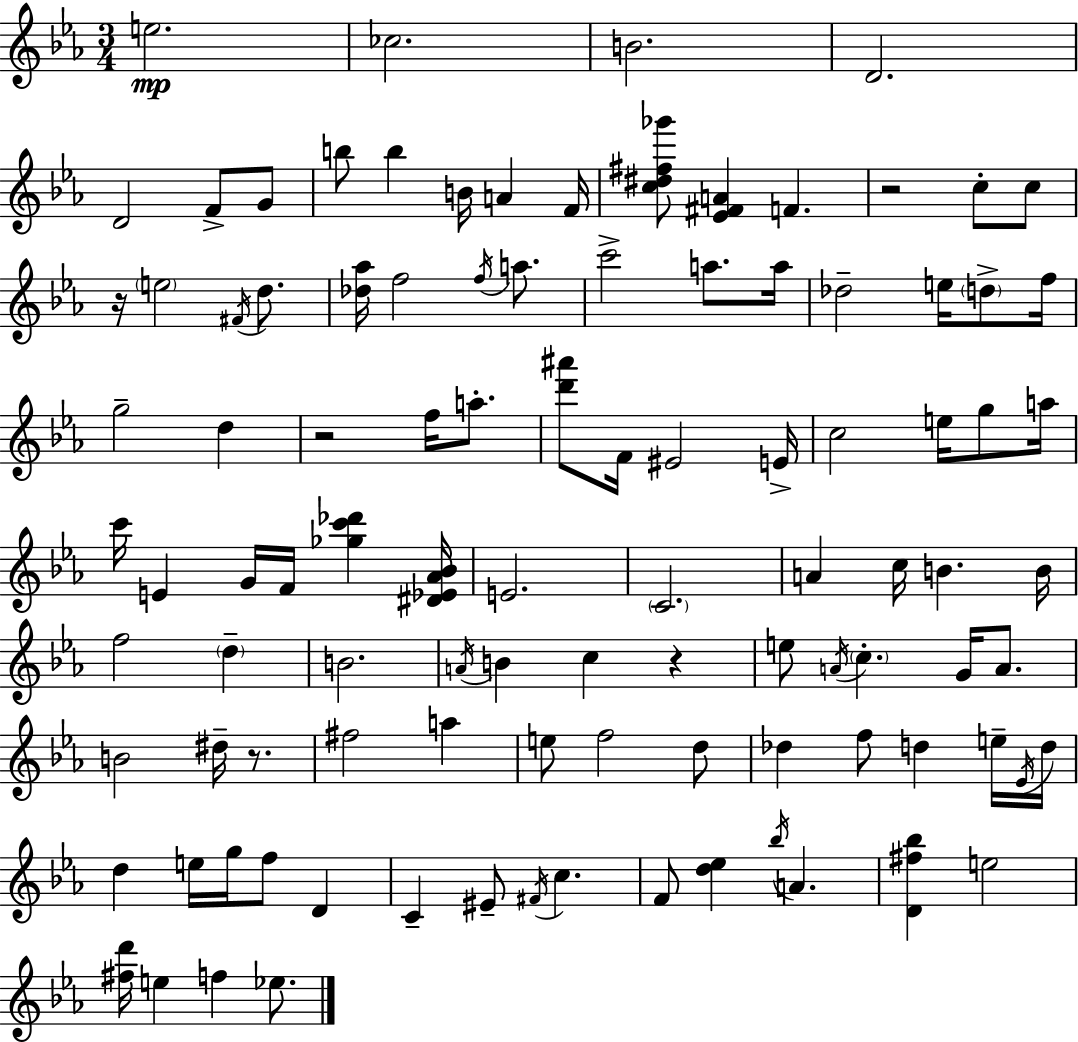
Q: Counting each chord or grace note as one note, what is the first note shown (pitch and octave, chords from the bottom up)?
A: E5